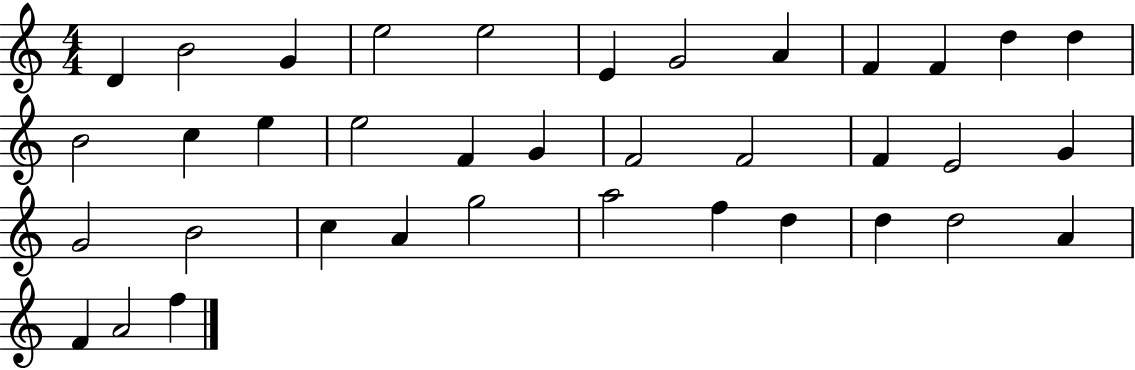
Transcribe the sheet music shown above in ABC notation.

X:1
T:
M:4/4
L:1/8
K:C
D2 B4 G2 | e4 e4 | E2 G4 A2 | F2 F2 d2 d2 |
B4 c2 e2 | e4 F2 G2 | F4 F4 | F2 E4 G2 |
G4 B4 | c2 A2 g4 | a4 f2 d2 | d2 d4 A2 |
F2 A4 f2 |]